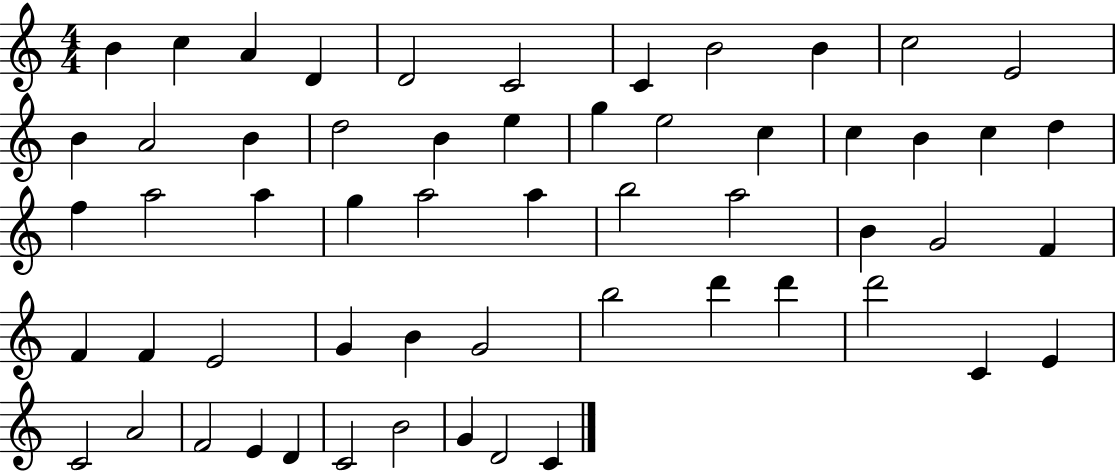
B4/q C5/q A4/q D4/q D4/h C4/h C4/q B4/h B4/q C5/h E4/h B4/q A4/h B4/q D5/h B4/q E5/q G5/q E5/h C5/q C5/q B4/q C5/q D5/q F5/q A5/h A5/q G5/q A5/h A5/q B5/h A5/h B4/q G4/h F4/q F4/q F4/q E4/h G4/q B4/q G4/h B5/h D6/q D6/q D6/h C4/q E4/q C4/h A4/h F4/h E4/q D4/q C4/h B4/h G4/q D4/h C4/q